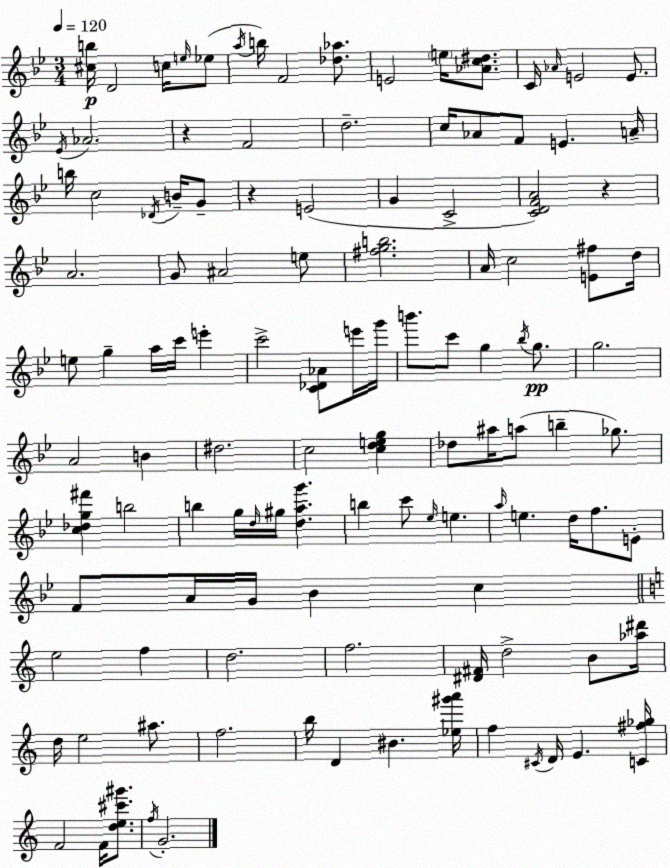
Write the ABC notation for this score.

X:1
T:
M:3/4
L:1/8
Q:1/4=120
K:Gm
!p![^c=b]/2 D4 =c/2 {=e/2} (_e | {/a/2} =b/2) F4 [_d_a]3/2 | =E4 =e/2 [_Ac^d]3/2 | C/2 {_A/2} =E4 =E3/2 |
{/E/2} _A6 | z2 F4 | !tenuto!d6 | c/2 _A F =E3 !tenuto!=A/2 |
=b/2 c4 {/_D/2} !tenuto!=B/2 !tenuto!G | z2 (=E4 | G2 !accent!C4 | [CDFA]4) z2 |
A6 | G ^A4 =e | [^fg=b]6 | A/2 c4 [=E^f] d/2 |
=e !tenuto!g2 a/2 c'/2 .=e'2 | !accent!c'4 [C_D_A] =e'/2 g'/2 | =b'3/2 c' g2 {/_b/2} !pp!g3/2 | g6 |
A4 =B2 | ^d6 | c4 [cd=eg]2 | _d ^a/2 (=a !tenuto!=b2 _g3/2) |
[c_dg^f']2 =b4 | =b2 g/2 {d/2} ^g/2 [da=g']3 | =b2 c' {e/2} =e3 | {a/2} =e3 d/2 f3/2 .=E |
F A/2 G/2 B2 c2 ||
K:Am
e4 f2 | d6 | f6 | [^D^F]/2 !accent!=d4 B [_a^d']/2 |
d/2 e4 ^a3/2 | f6 | b/2 D2 ^B3 [_e^g'a']/2 | f2 {/^C/2} D/2 E3 [=C^f_g]/2 |
F4 F/2 [de^c'^g']3/2 | {/f/2} .G6 |]